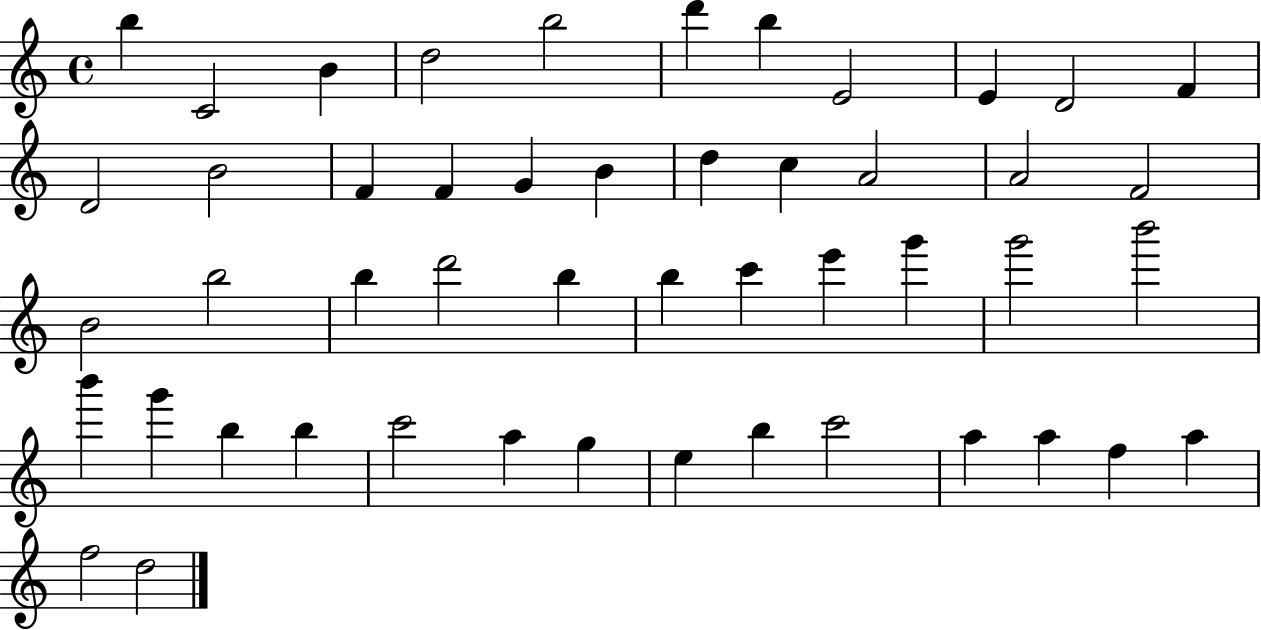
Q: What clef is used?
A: treble